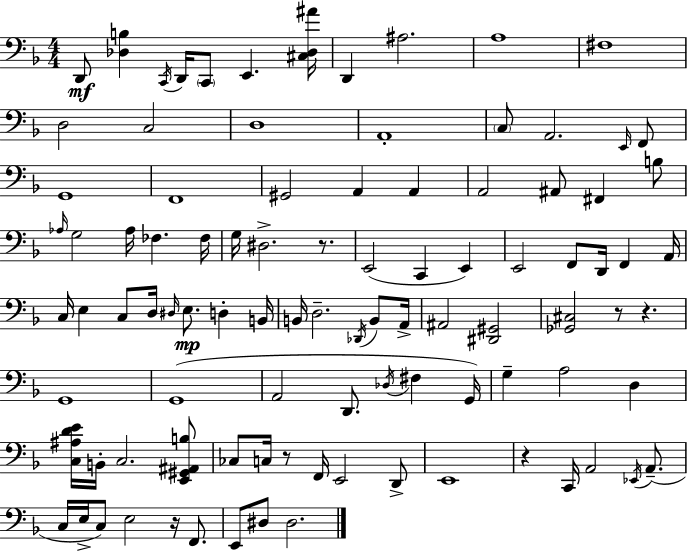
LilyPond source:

{
  \clef bass
  \numericTimeSignature
  \time 4/4
  \key f \major
  d,8\mf <des b>4 \acciaccatura { c,16 } d,16 \parenthesize c,8 e,4. <cis des ais'>16 | d,4 ais2. | a1 | fis1 | \break d2 c2 | d1 | a,1-. | \parenthesize c8 a,2. \grace { e,16 } f,8 | \break g,1 | f,1 | gis,2 a,4 a,4 | a,2 ais,8 fis,4 b8 | \break \grace { aes16 } g2 aes16 fes4. fes16 | g16 dis2.-> r8. | e,2( c,4 e,4) | e,2 f,8 d,16 f,4 a,16 | \break c16 e4 c8 d16 \grace { dis16 }\mp e8. d4-. b,16 | b,16 d2.-- \acciaccatura { des,16 } b,8 a,16-> | ais,2 <dis, gis,>2 | <ges, cis>2 r8 r4. | \break g,1 | g,1( | a,2 d,8. \acciaccatura { des16 } fis4 g,16) | g4-- a2 d4 | \break <c ais d' e'>16 b,16-. c2. <e, gis, ais, b>8 | ces8 c16 r8 f,16 e,2 d,8-> | e,1 | r4 c,16 a,2 \acciaccatura { ees,16 } a,8.--( | \break c16 e16-> c8) e2 r16 f,8. | e,8 dis8 dis2. | \bar "|."
}